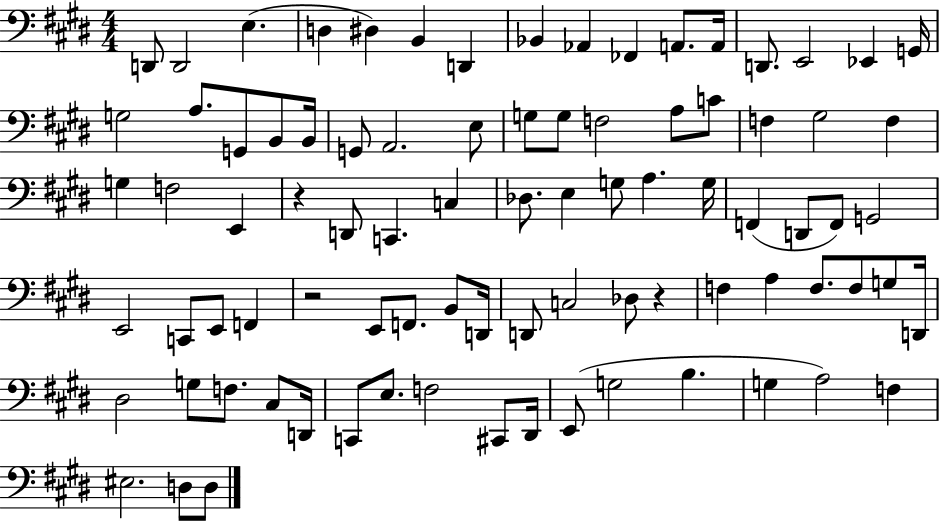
D2/e D2/h E3/q. D3/q D#3/q B2/q D2/q Bb2/q Ab2/q Fb2/q A2/e. A2/s D2/e. E2/h Eb2/q G2/s G3/h A3/e. G2/e B2/e B2/s G2/e A2/h. E3/e G3/e G3/e F3/h A3/e C4/e F3/q G#3/h F3/q G3/q F3/h E2/q R/q D2/e C2/q. C3/q Db3/e. E3/q G3/e A3/q. G3/s F2/q D2/e F2/e G2/h E2/h C2/e E2/e F2/q R/h E2/e F2/e. B2/e D2/s D2/e C3/h Db3/e R/q F3/q A3/q F3/e. F3/e G3/e D2/s D#3/h G3/e F3/e. C#3/e D2/s C2/e E3/e. F3/h C#2/e D#2/s E2/e G3/h B3/q. G3/q A3/h F3/q E#3/h. D3/e D3/e